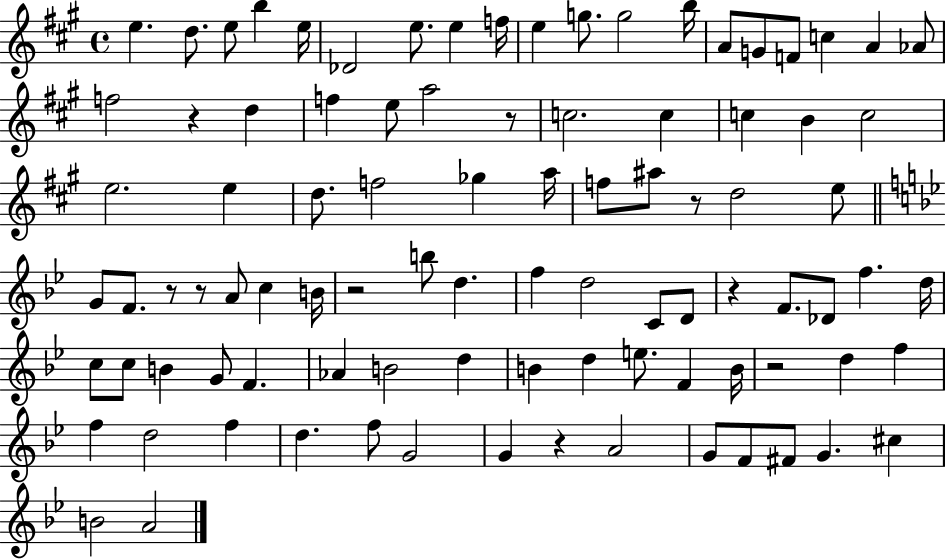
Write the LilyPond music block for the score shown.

{
  \clef treble
  \time 4/4
  \defaultTimeSignature
  \key a \major
  e''4. d''8. e''8 b''4 e''16 | des'2 e''8. e''4 f''16 | e''4 g''8. g''2 b''16 | a'8 g'8 f'8 c''4 a'4 aes'8 | \break f''2 r4 d''4 | f''4 e''8 a''2 r8 | c''2. c''4 | c''4 b'4 c''2 | \break e''2. e''4 | d''8. f''2 ges''4 a''16 | f''8 ais''8 r8 d''2 e''8 | \bar "||" \break \key bes \major g'8 f'8. r8 r8 a'8 c''4 b'16 | r2 b''8 d''4. | f''4 d''2 c'8 d'8 | r4 f'8. des'8 f''4. d''16 | \break c''8 c''8 b'4 g'8 f'4. | aes'4 b'2 d''4 | b'4 d''4 e''8. f'4 b'16 | r2 d''4 f''4 | \break f''4 d''2 f''4 | d''4. f''8 g'2 | g'4 r4 a'2 | g'8 f'8 fis'8 g'4. cis''4 | \break b'2 a'2 | \bar "|."
}